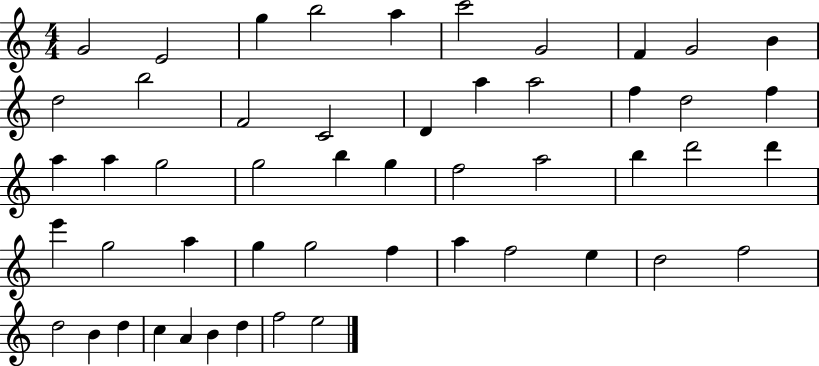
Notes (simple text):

G4/h E4/h G5/q B5/h A5/q C6/h G4/h F4/q G4/h B4/q D5/h B5/h F4/h C4/h D4/q A5/q A5/h F5/q D5/h F5/q A5/q A5/q G5/h G5/h B5/q G5/q F5/h A5/h B5/q D6/h D6/q E6/q G5/h A5/q G5/q G5/h F5/q A5/q F5/h E5/q D5/h F5/h D5/h B4/q D5/q C5/q A4/q B4/q D5/q F5/h E5/h